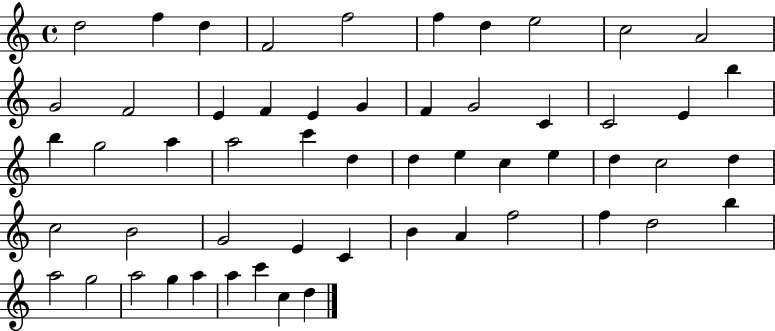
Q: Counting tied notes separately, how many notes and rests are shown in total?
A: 55